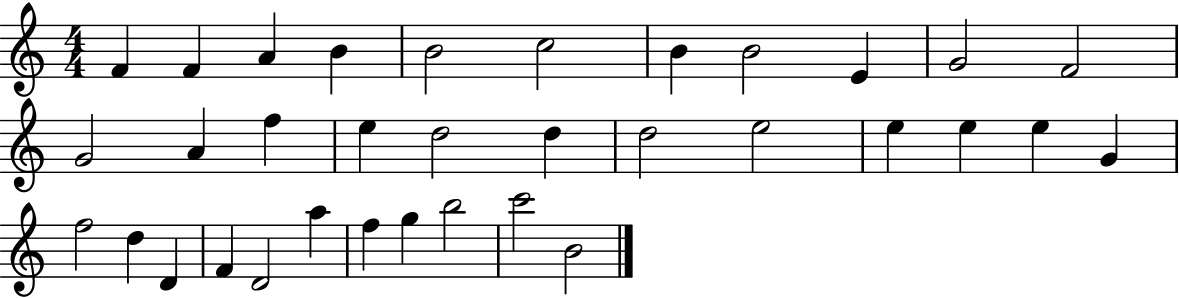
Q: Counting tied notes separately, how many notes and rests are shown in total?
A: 34